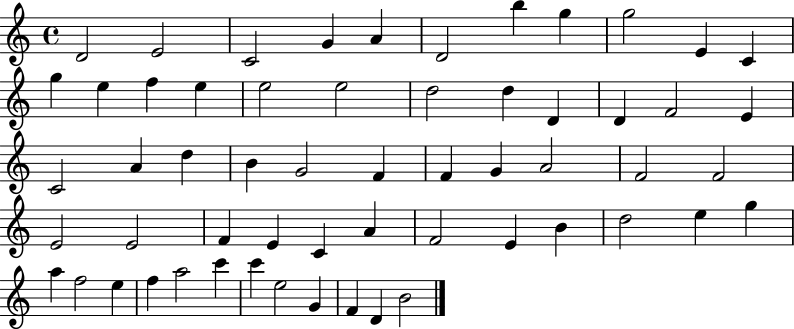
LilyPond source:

{
  \clef treble
  \time 4/4
  \defaultTimeSignature
  \key c \major
  d'2 e'2 | c'2 g'4 a'4 | d'2 b''4 g''4 | g''2 e'4 c'4 | \break g''4 e''4 f''4 e''4 | e''2 e''2 | d''2 d''4 d'4 | d'4 f'2 e'4 | \break c'2 a'4 d''4 | b'4 g'2 f'4 | f'4 g'4 a'2 | f'2 f'2 | \break e'2 e'2 | f'4 e'4 c'4 a'4 | f'2 e'4 b'4 | d''2 e''4 g''4 | \break a''4 f''2 e''4 | f''4 a''2 c'''4 | c'''4 e''2 g'4 | f'4 d'4 b'2 | \break \bar "|."
}